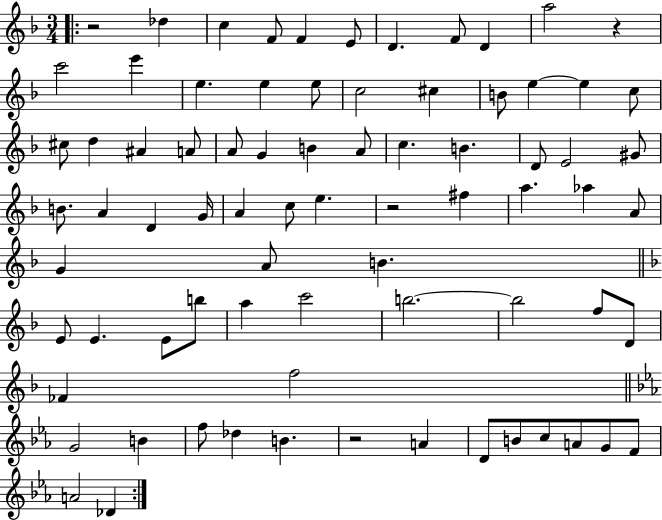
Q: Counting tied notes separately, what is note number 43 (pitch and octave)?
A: Ab5